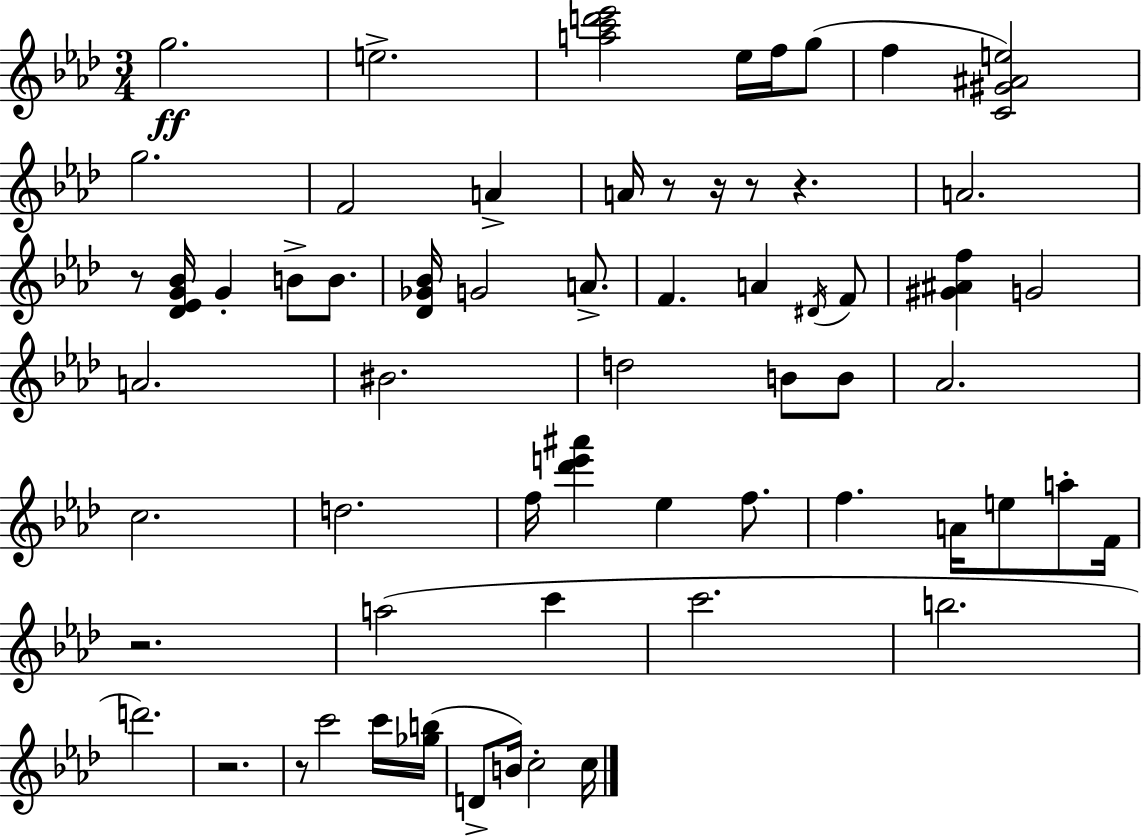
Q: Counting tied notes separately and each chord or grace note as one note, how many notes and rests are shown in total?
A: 63